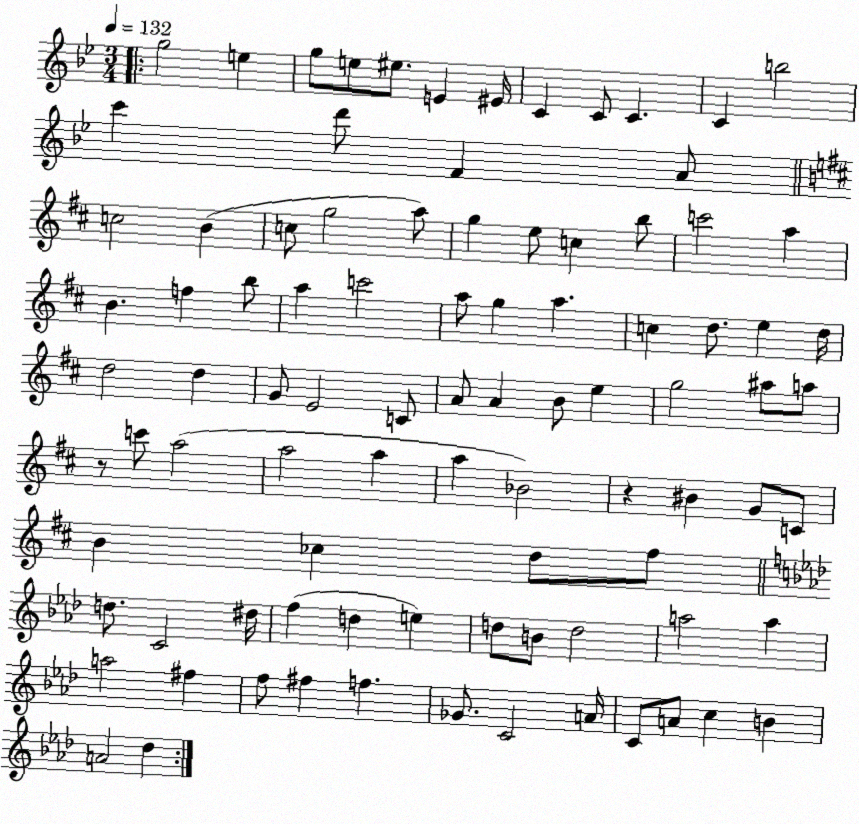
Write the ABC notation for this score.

X:1
T:
M:3/4
L:1/8
Q:1/4=132
K:Bb
|: g4 =e2 | g =e ^e3/2 =E2 ^E/2 | C2 C C3 | C2 =b4 |
c'2 d' F2 A ||
K:D
=c4 (B2 | =c g4 a) | g2 e =c2 b | =c'4 a2 |
B3 =f2 b | a2 =c'4 | a g2 a3 | =c2 d3/2 e2 d/2 |
d4 d2 | G E4 =C | A A2 B e2 | g4 ^a =a |
z =c' (a4 | a4 a2 | a2 _B4) | z2 ^B2 G =C |
B2 _c2 d f ||
K:Fm
=d3/2 C4 ^d/2 | (f2 =d2 =e2) | =d =B =d4 | =a4 =a2 |
=a4 ^f2 | f ^f2 =f3 | _G3/2 C4 =A/2 | C =A c2 =B2 |
=A4 d2 :|